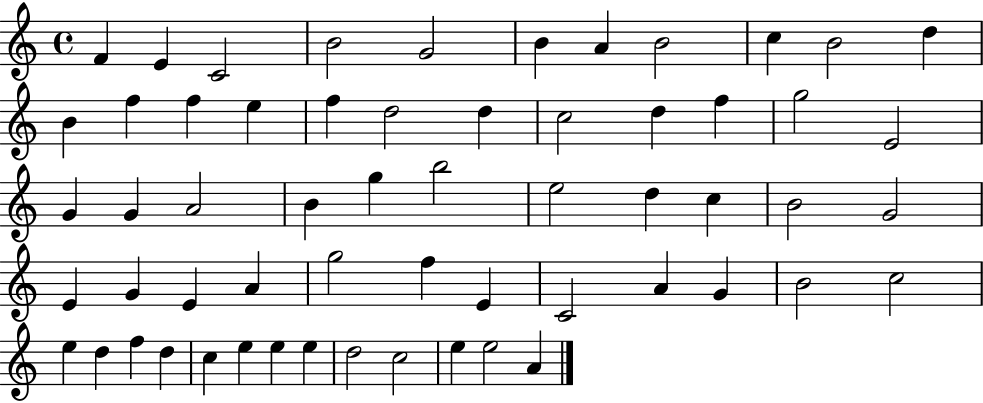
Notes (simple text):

F4/q E4/q C4/h B4/h G4/h B4/q A4/q B4/h C5/q B4/h D5/q B4/q F5/q F5/q E5/q F5/q D5/h D5/q C5/h D5/q F5/q G5/h E4/h G4/q G4/q A4/h B4/q G5/q B5/h E5/h D5/q C5/q B4/h G4/h E4/q G4/q E4/q A4/q G5/h F5/q E4/q C4/h A4/q G4/q B4/h C5/h E5/q D5/q F5/q D5/q C5/q E5/q E5/q E5/q D5/h C5/h E5/q E5/h A4/q